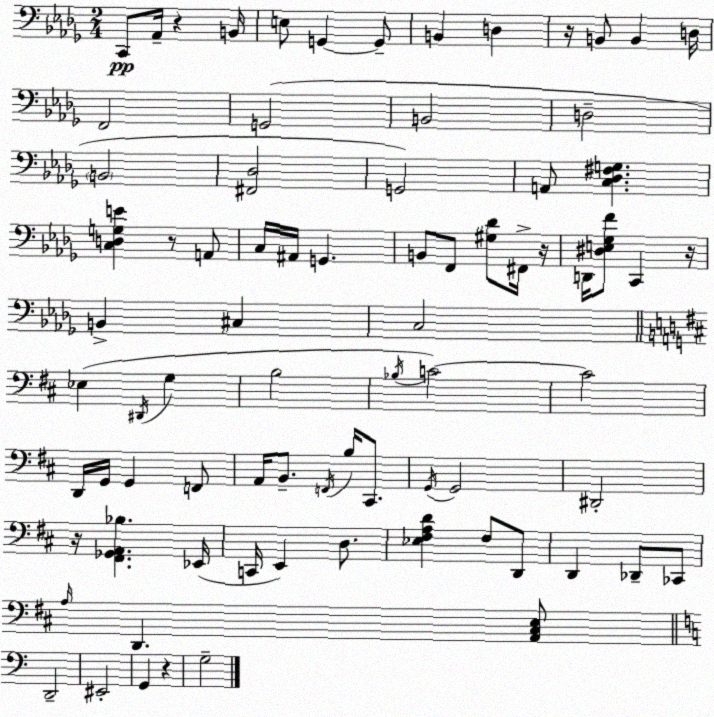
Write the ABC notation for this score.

X:1
T:
M:2/4
L:1/8
K:Bbm clef=bass
!pp!C,, !tenuto!A,,/2 z2 =B,,/2 | =E, =G,,2- !tenuto!=G,, | =B,,2 =D,2 | z/2 =B,, =B,,2 =D,/2 |
F,,4 | (=G,,4 | =B,,4 | !tenuto!=D,4 |
=B,,4 | [^F,,D,]4 | =G,,4) | =A,, [C,D,^F,=G,]3 |
[C,=D,=G,=E]2 z =A,, | C,/2 ^A,,/2 =G,,3 | =B,, F,, [^G,D] !accent!^F,,/2 z/2 | =D,,/2 [^D,=E,G,F] C,,2 z/2 |
!accent!=B,,2 ^C,2 | C,4 ||
K:D clef=bass
(_E,2 {/^D,,/2} G,2 | B,4 | {/_B,/2} =C4-) | =C4 |
D,,/2 G,,/2 G,,2 =F,, | A,,/2 !tenuto!B,,3/2 {/=F,,/2} B,/2 C,,3/2 | {/G,,/2} G,,4 | .^D,,4 |
z/2 [F,,_G,,A,,_B,]3 (_E,,/2 | =C,,/2 E,,2) D,3/2 | [_E,F,A,D]2 F, D,, | D,,2 !tenuto!_D,, _C,, |
{A,/2} D,,3 [A,,C,E,] ||
K:C clef=bass
!tenuto!D,,4 | .^E,,4 | G,,2 z2 | !tenuto!G,4 |]